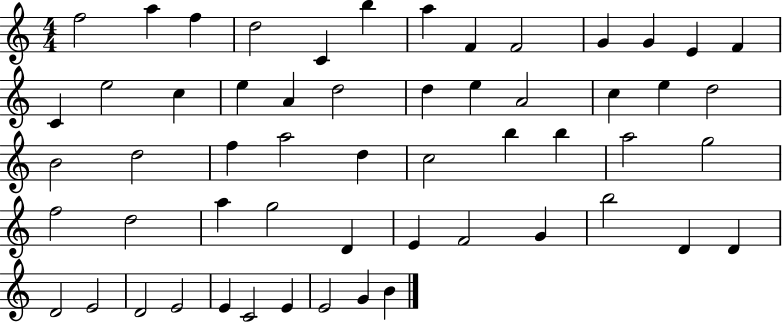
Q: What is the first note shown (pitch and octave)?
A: F5